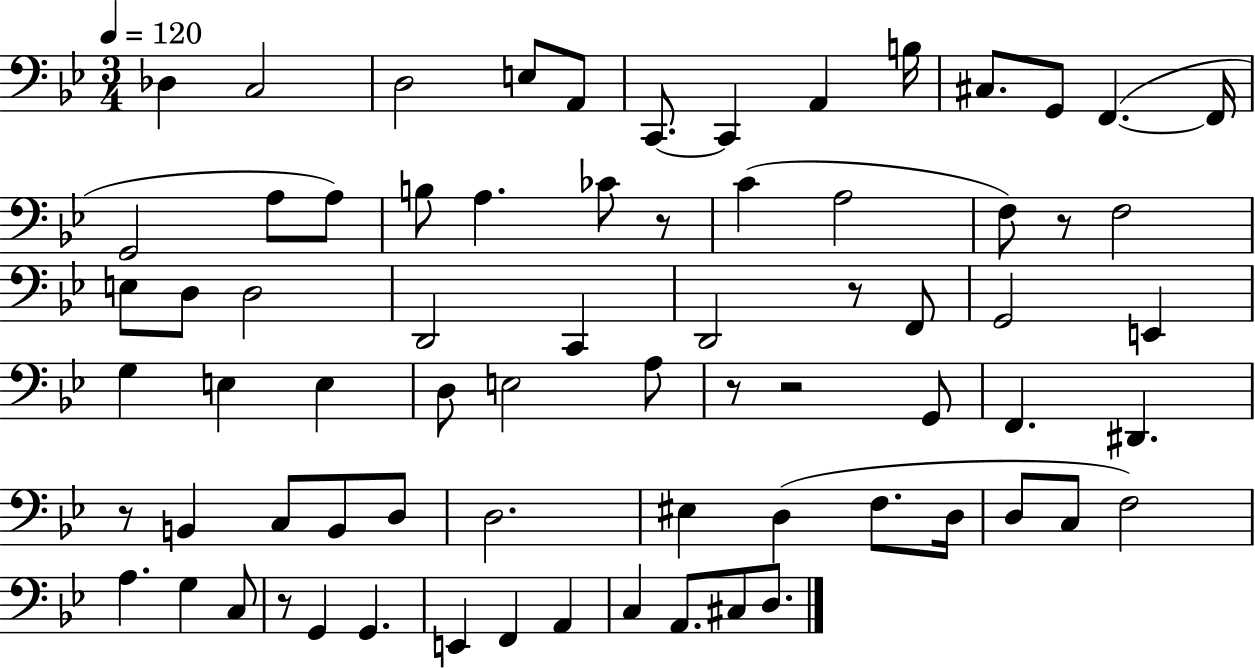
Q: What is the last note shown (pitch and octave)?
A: D3